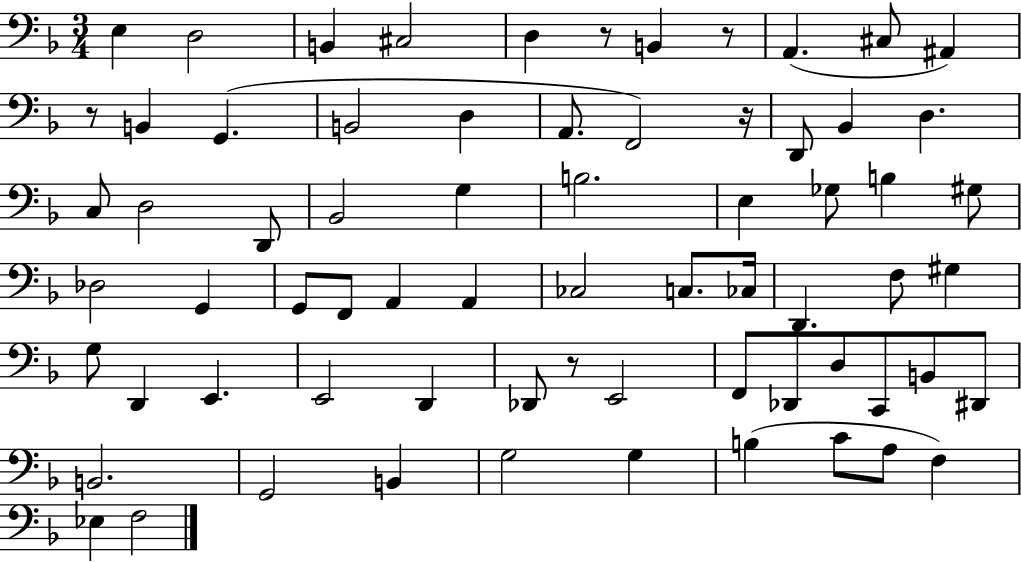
{
  \clef bass
  \numericTimeSignature
  \time 3/4
  \key f \major
  e4 d2 | b,4 cis2 | d4 r8 b,4 r8 | a,4.( cis8 ais,4) | \break r8 b,4 g,4.( | b,2 d4 | a,8. f,2) r16 | d,8 bes,4 d4. | \break c8 d2 d,8 | bes,2 g4 | b2. | e4 ges8 b4 gis8 | \break des2 g,4 | g,8 f,8 a,4 a,4 | ces2 c8. ces16 | d,4. f8 gis4 | \break g8 d,4 e,4. | e,2 d,4 | des,8 r8 e,2 | f,8 des,8 d8 c,8 b,8 dis,8 | \break b,2. | g,2 b,4 | g2 g4 | b4( c'8 a8 f4) | \break ees4 f2 | \bar "|."
}